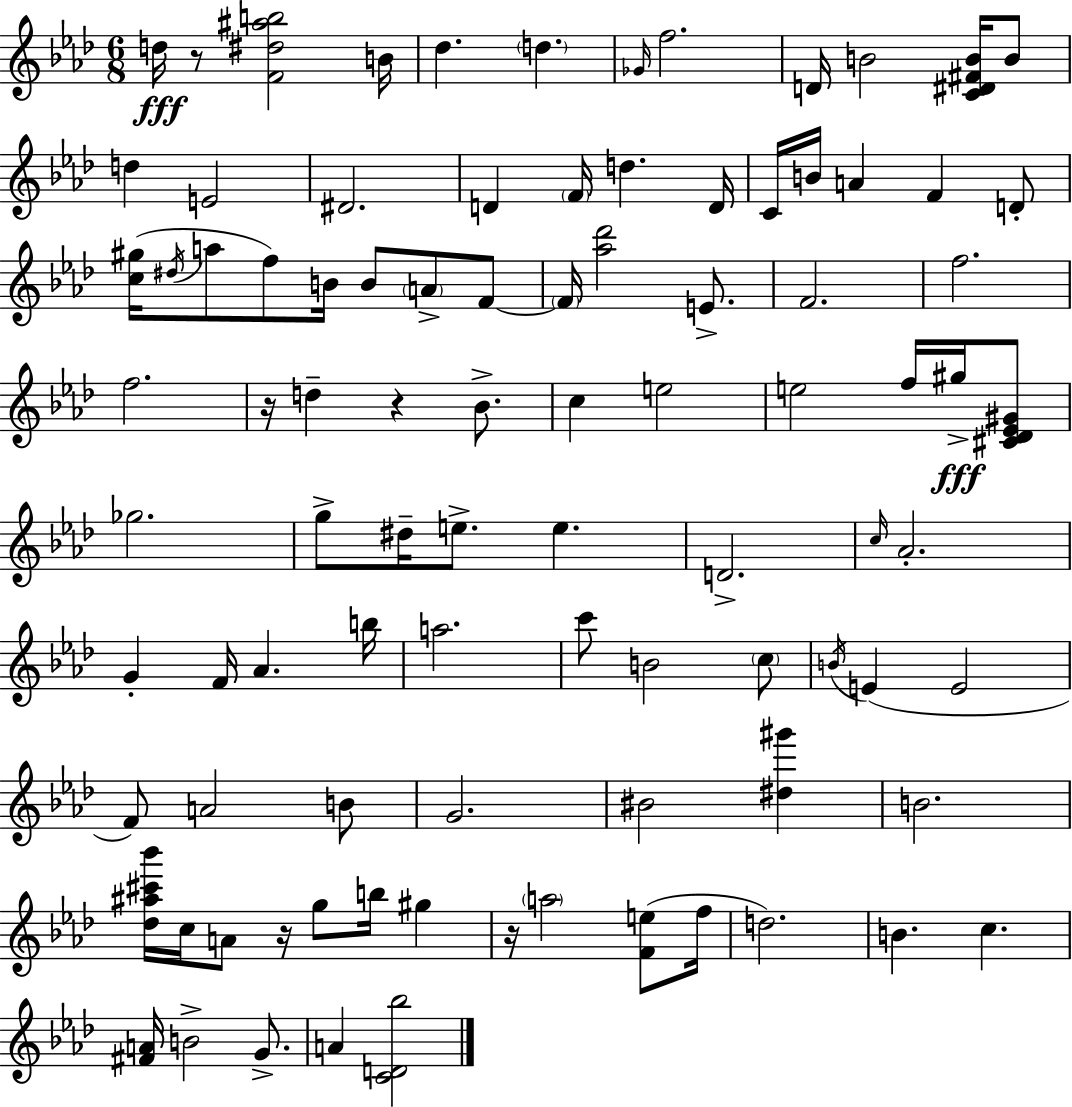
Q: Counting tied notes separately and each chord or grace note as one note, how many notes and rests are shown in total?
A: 93